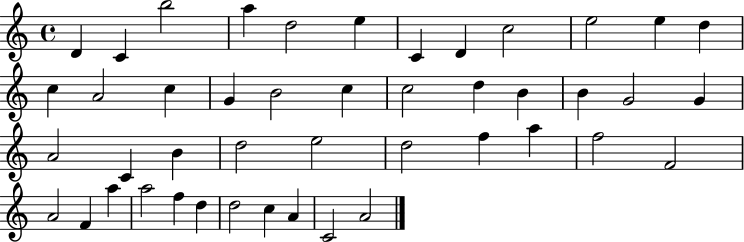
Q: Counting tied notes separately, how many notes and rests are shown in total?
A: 45